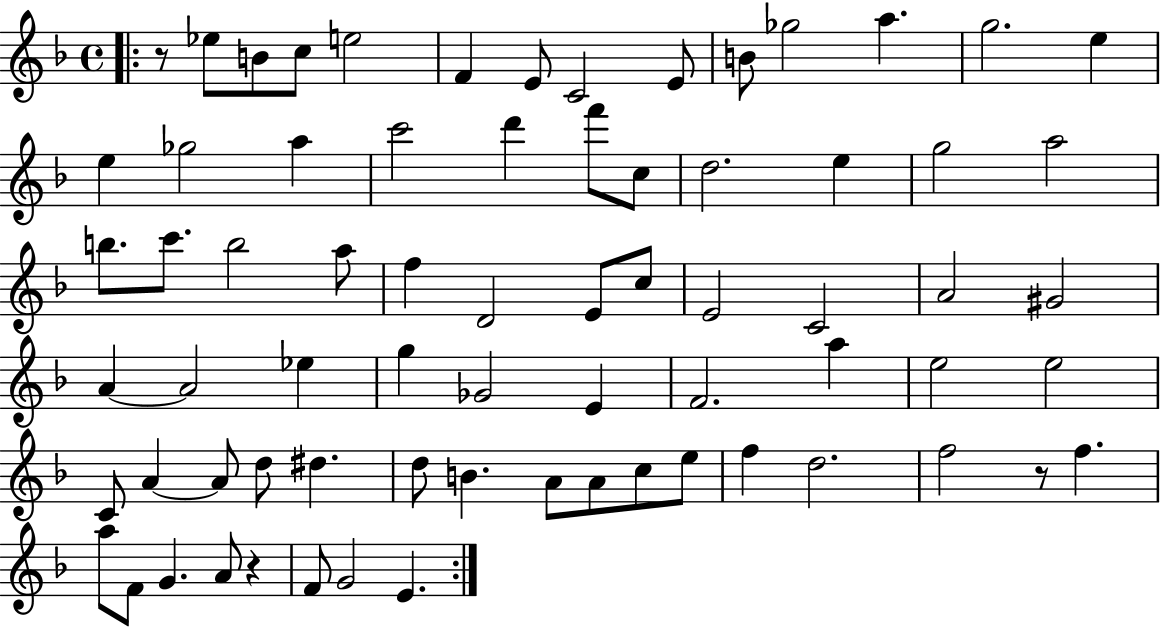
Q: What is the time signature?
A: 4/4